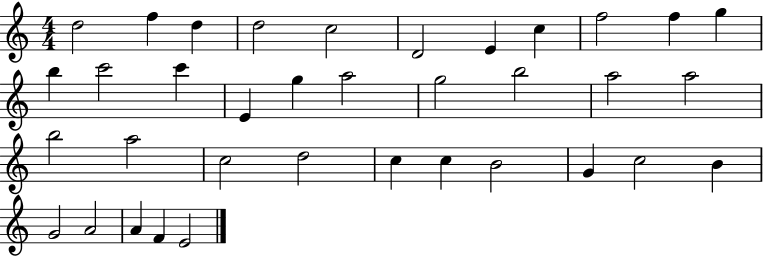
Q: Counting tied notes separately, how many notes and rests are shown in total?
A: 36